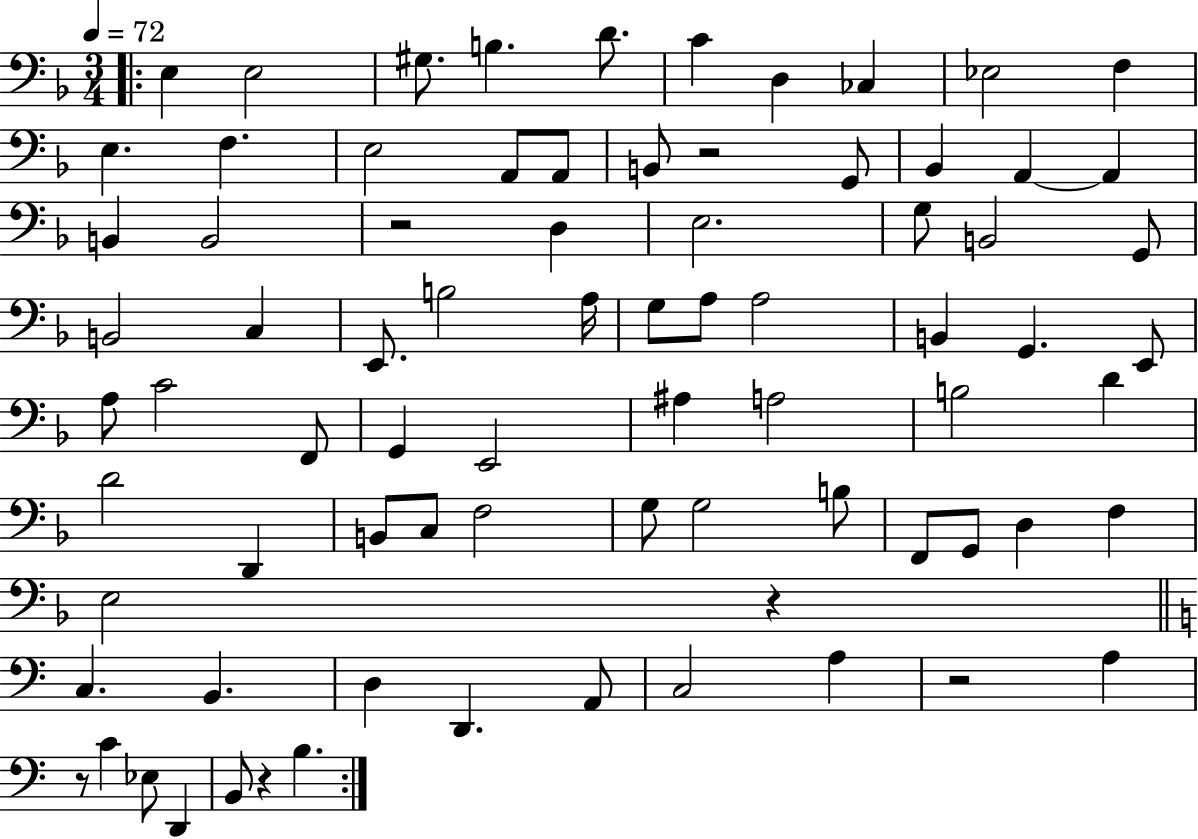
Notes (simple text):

E3/q E3/h G#3/e. B3/q. D4/e. C4/q D3/q Cb3/q Eb3/h F3/q E3/q. F3/q. E3/h A2/e A2/e B2/e R/h G2/e Bb2/q A2/q A2/q B2/q B2/h R/h D3/q E3/h. G3/e B2/h G2/e B2/h C3/q E2/e. B3/h A3/s G3/e A3/e A3/h B2/q G2/q. E2/e A3/e C4/h F2/e G2/q E2/h A#3/q A3/h B3/h D4/q D4/h D2/q B2/e C3/e F3/h G3/e G3/h B3/e F2/e G2/e D3/q F3/q E3/h R/q C3/q. B2/q. D3/q D2/q. A2/e C3/h A3/q R/h A3/q R/e C4/q Eb3/e D2/q B2/e R/q B3/q.